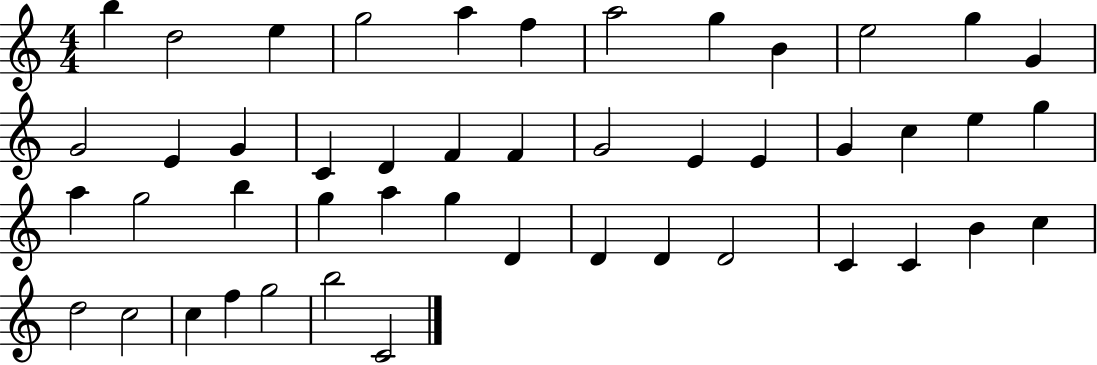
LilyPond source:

{
  \clef treble
  \numericTimeSignature
  \time 4/4
  \key c \major
  b''4 d''2 e''4 | g''2 a''4 f''4 | a''2 g''4 b'4 | e''2 g''4 g'4 | \break g'2 e'4 g'4 | c'4 d'4 f'4 f'4 | g'2 e'4 e'4 | g'4 c''4 e''4 g''4 | \break a''4 g''2 b''4 | g''4 a''4 g''4 d'4 | d'4 d'4 d'2 | c'4 c'4 b'4 c''4 | \break d''2 c''2 | c''4 f''4 g''2 | b''2 c'2 | \bar "|."
}